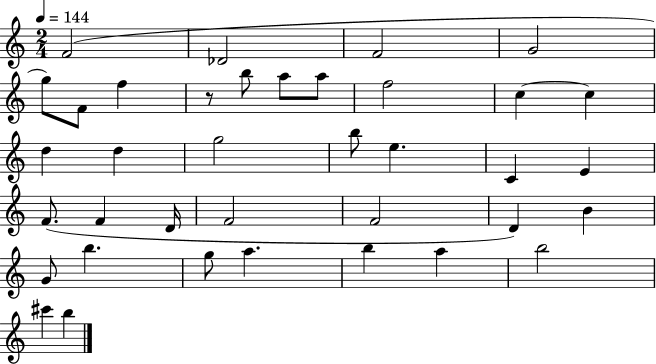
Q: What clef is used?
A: treble